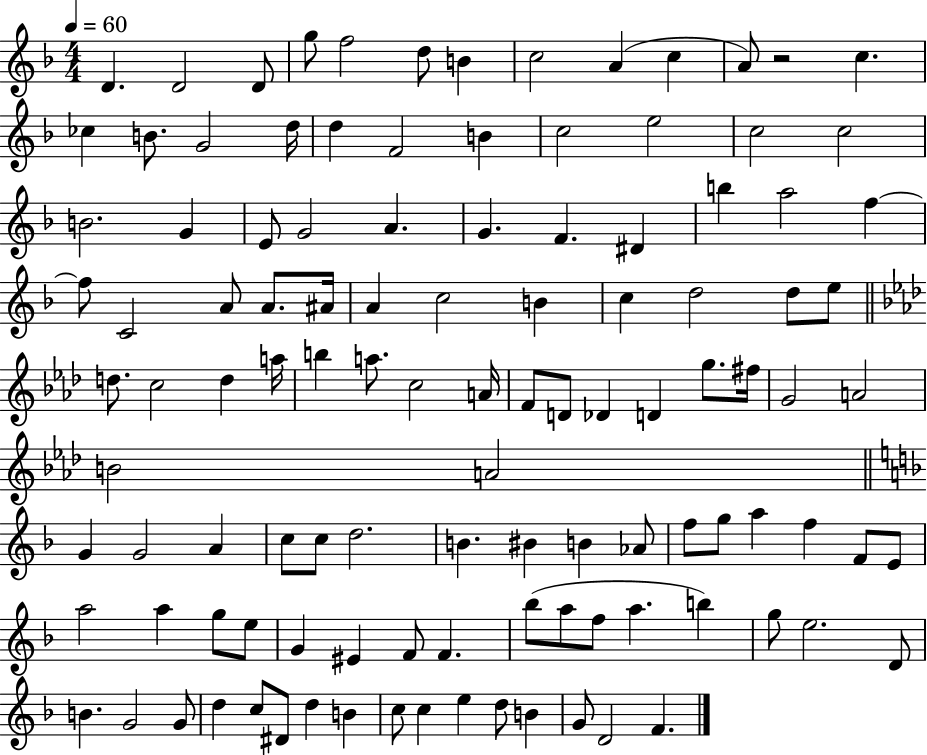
X:1
T:
M:4/4
L:1/8
Q:1/4=60
K:F
D3 D4 D | g f4 d =B2 | c4 (A2 c2 | A) z4 c3 |
_c2 =B3/2 G4 d/2 | d2 F4 =B2 | c4 e4 | c4 c4 |
=B6 G2 | E G4 A3 | G3 F3 ^D2 | =b2 a4 f2- |
f C4 A A3/2 ^A/2 | A2 c4 =B2 | c2 d4 d e ||
K:Ab
=d3/2 c4 =d2 =a/2 | =b2 =a3/2 c4 =A/2 | F =D _D2 =D2 g3/2 ^f/2 | G4 =A4 |
=B4 =A4 ||
K:Dm
G2 G4 A2 | c c d6 | =B3 ^B2 =B2 _A | f g a2 f2 F E |
a4 a2 g e | G2 ^E2 F F3 | (b a f a3 =b2) | g e6 D |
=B3 G4 G | d2 c ^D =d2 =B2 | c c2 e2 d =B2 | G D4 F3 |]